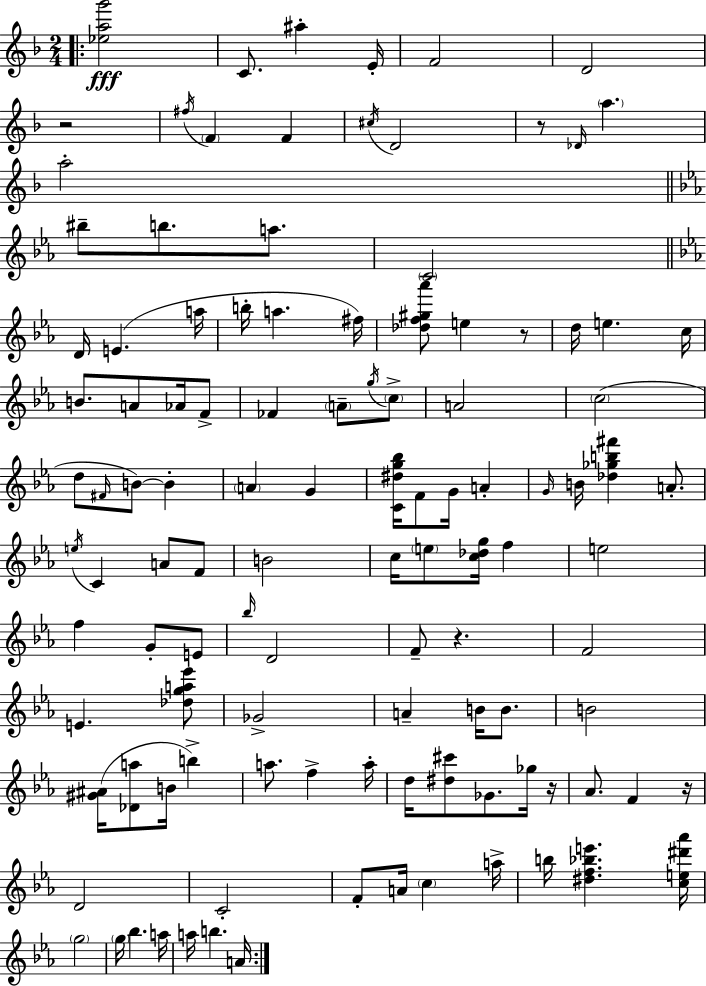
[Eb5,A5,G6]/h C4/e. A#5/q E4/s F4/h D4/h R/h {F#5/s} F4/q F4/q {C#5/s} D4/h R/e {Db4/s} A5/q. A5/h B#5/e B5/e. A5/e. C4/h D4/s E4/q. A5/s B5/s A5/q. F#5/s [Db5,F5,G#5,Ab6]/e E5/q R/e D5/s E5/q. C5/s B4/e. A4/e Ab4/s F4/e Fb4/q A4/e {G5/s} C5/e A4/h C5/h D5/e {F#4/s} B4/e B4/q A4/q G4/q [C4,D#5,G5,Bb5]/s F4/e G4/s A4/q {G4/s} B4/s [Db5,Gb5,B5,F#6]/q A4/e. {E5/s} C4/q A4/e F4/e B4/h C5/s E5/e [C5,Db5,G5]/s F5/q E5/h F5/q G4/e E4/e {Bb5/s} D4/h F4/e R/q. F4/h E4/q. [Db5,G5,A5,Eb6]/e Gb4/h A4/q B4/s B4/e. B4/h [G#4,A#4]/s [Db4,A5]/e B4/s B5/q A5/e. F5/q A5/s D5/s [D#5,C#6]/e Gb4/e. Gb5/s R/s Ab4/e. F4/q R/s D4/h C4/h F4/e A4/s C5/q A5/s B5/s [D#5,F5,Bb5,E6]/q. [C5,E5,D#6,Ab6]/s G5/h G5/s Bb5/q. A5/s A5/s B5/q. A4/s